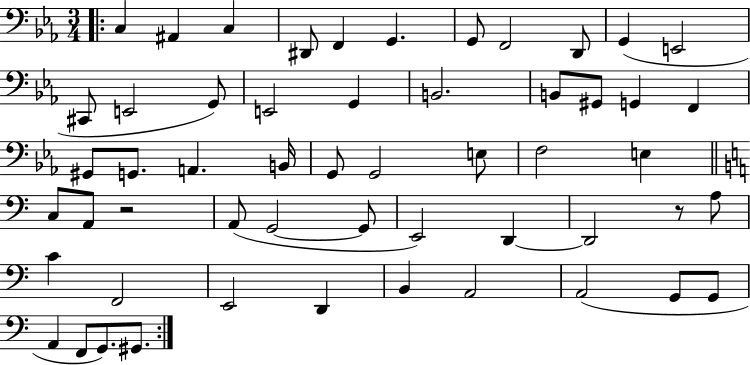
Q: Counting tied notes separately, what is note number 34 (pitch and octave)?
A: G2